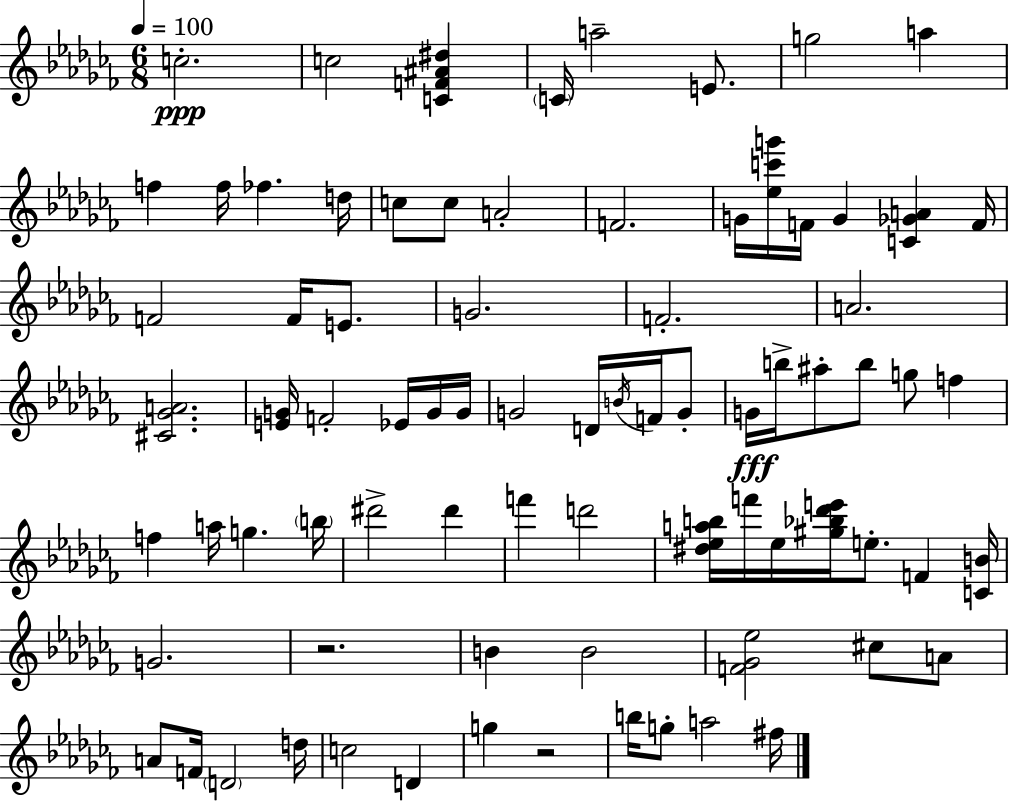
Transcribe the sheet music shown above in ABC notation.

X:1
T:
M:6/8
L:1/8
Q:1/4=100
K:Abm
!ppp!.=c6 | =c4 [=C=F^A^d]2 | =C/2 !tenuto!=a4 =E3/2 | =g4 =a2 |
=f2 =f/2 _f3 =d/2 | =c =c .=A4 | =F6 | =G/2 [e=c'=g']/2 =F/2 =G2 [=C_G=A]2 =F/2 |
=F4 =F/2 =E3/2 | =G6 | .=F6 | =A6 |
[^CG=A]6 | [=E=G]/2 .=F4 _E/2 =G/2 =G/2 | =G4 =D/2 {/=B/2} =F/2 .=G | !fff!=G/2 !accent!=b/2 .^a =b =g =f2 |
=f2 =a/2 =g3 =b/2 | !accent!^d'4 ^d'2 | =f'2 =d'4 | [^de=a=b]/2 =f'/2 e/2 [^g_b_d'=e']/2 .=e3/2 =F2 [=C=B]/2 |
=G6 | z6 | =B2 =B4 | [=FGe]4 ^c =A |
=A =F/2 =D4 =d/2 | =c4 =D2 | =g2 z4 | =b/2 .=g =a4 ^f/2 |]